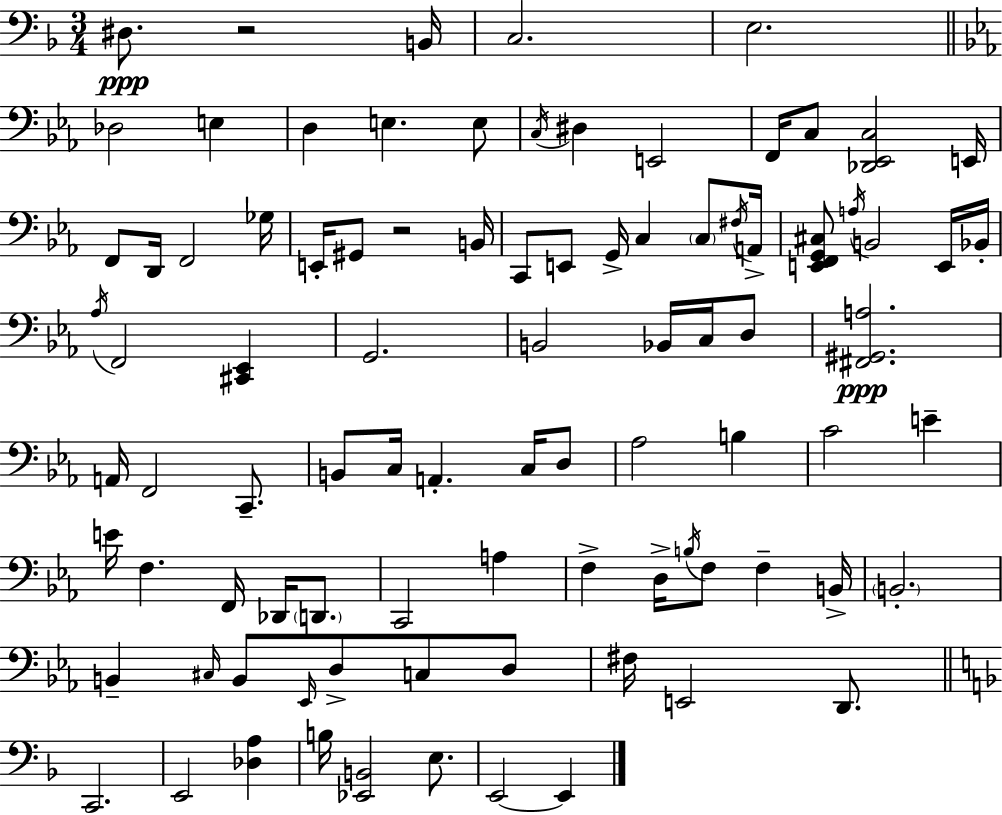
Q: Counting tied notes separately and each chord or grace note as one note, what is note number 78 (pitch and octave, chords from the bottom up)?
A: F#3